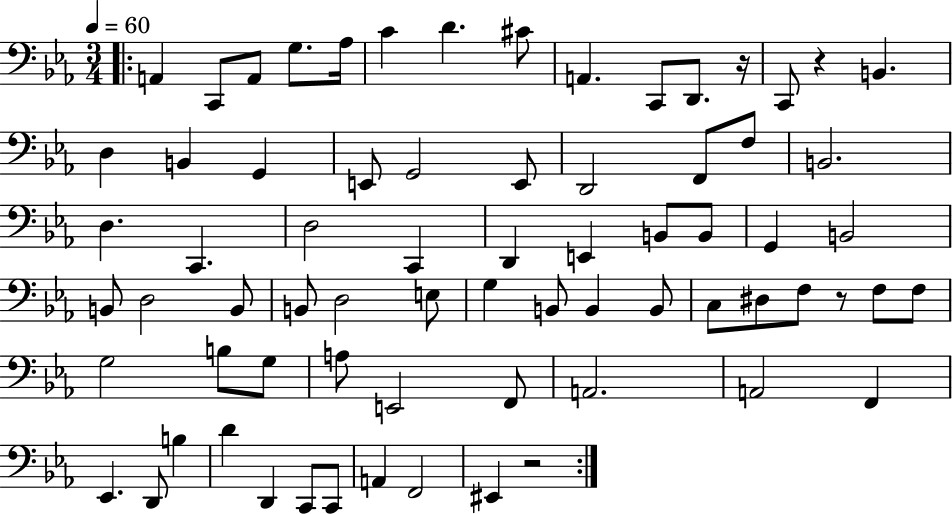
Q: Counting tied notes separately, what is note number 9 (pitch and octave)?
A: A2